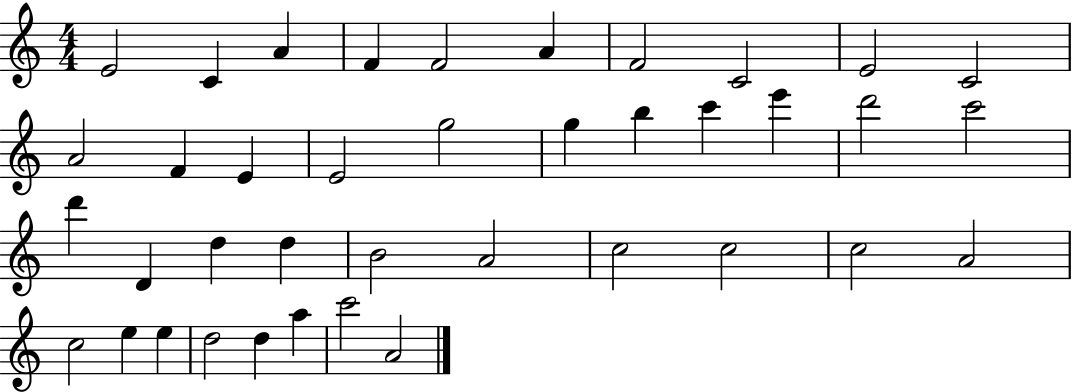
X:1
T:
M:4/4
L:1/8
K:C
E4 C2 A2 | F2 F4 A2 | F4 C4 | E4 C4 |
A4 F2 E2 | E4 g4 | g2 b2 c'2 e'2 | d'4 c'4 |
d'2 D2 d2 d2 | B4 A4 | c4 c4 | c4 A4 |
c4 e2 e2 | d4 d2 a2 | c'4 A4 |]